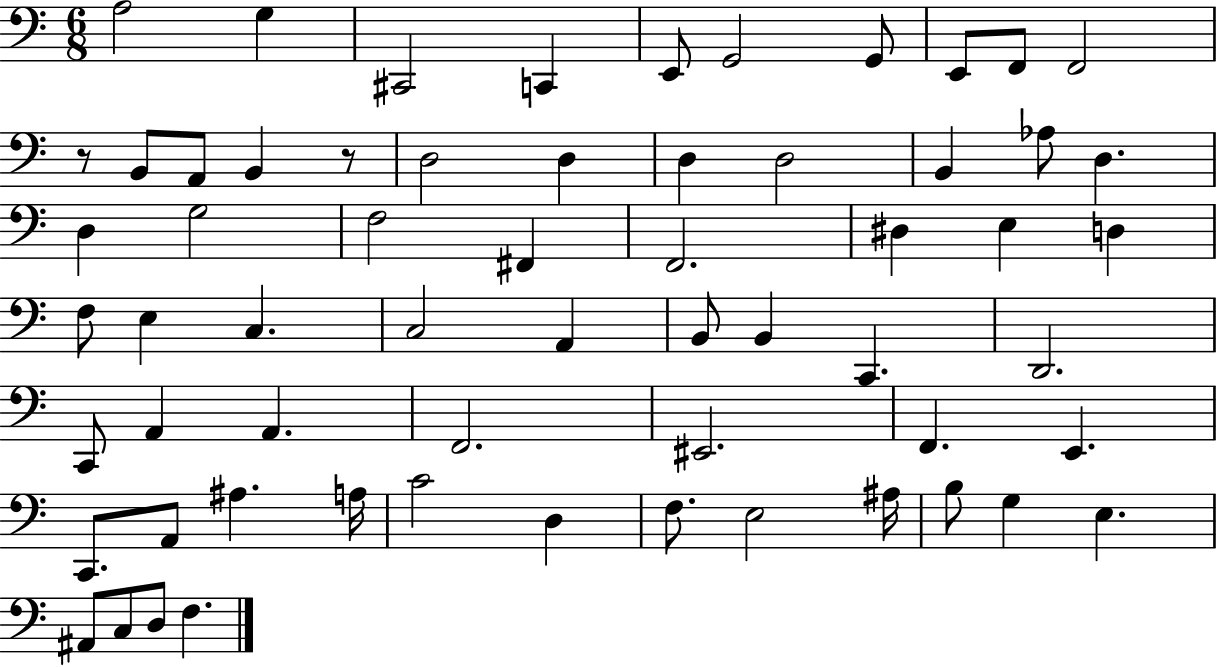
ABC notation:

X:1
T:
M:6/8
L:1/8
K:C clef=bass
A,4 G,2 | ^C,,4 =C,,2 | E,, G,,4 G,, | E,, F,, F,,4 |
z B,, A,, B,,2 z | D,4 D,2 | D,2 D,4 | B,,2 _A, D,3 |
D,2 G,4 | F,4 ^F,,2 | F,,6 | ^D,2 E,2 =D,2 |
F, E,2 C,3 | C,4 A,,2 | B,, B,,2 C,,3 | D,,6 |
C,, A,,2 A,,3 | F,,6 | ^E,,6 | F,,3 E,,3 |
C,,3/2 A,, ^A,3 =A,/2 | C4 D,2 | F,3/2 E,4 ^A,/2 | B, G,2 E,3 |
^A,, C, D, F,3 |]